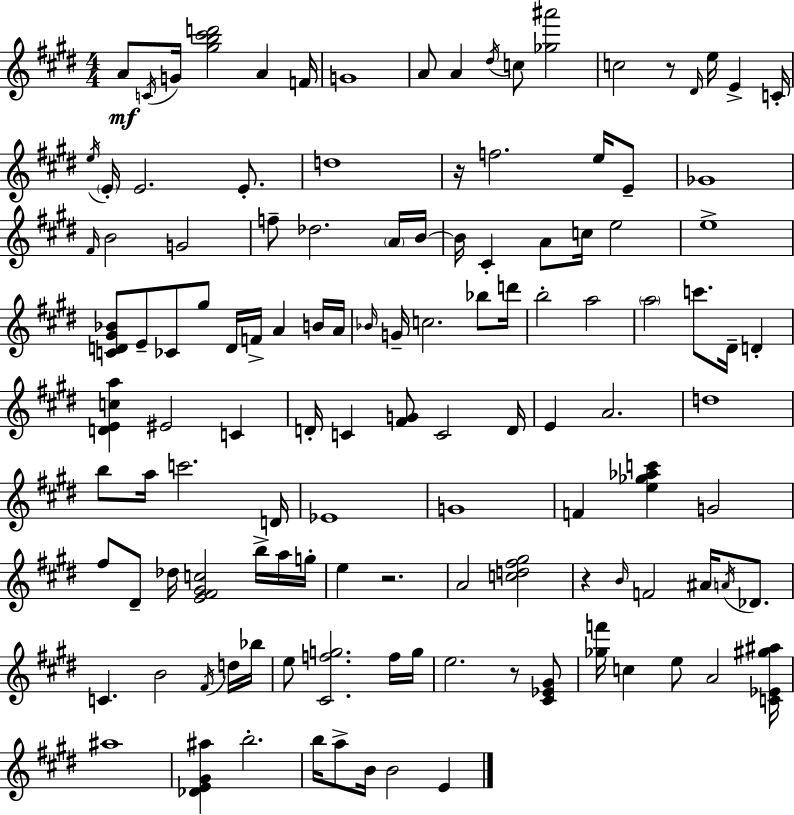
A4/e {C4/s} G4/s [G#5,B5,C#6,D6]/h A4/q F4/s G4/w A4/e A4/q {D#5/s} C5/e [Gb5,A#6]/h C5/h R/e {D#4/s} E5/s E4/q C4/s {E5/s} E4/s E4/h. E4/e. D5/w R/s F5/h. E5/s E4/e Gb4/w {F#4/s} B4/h G4/h F5/e Db5/h. A4/s B4/s B4/s C#4/q A4/e C5/s E5/h E5/w [C4,D4,G#4,Bb4]/e E4/e Cb4/e G#5/e D4/s F4/s A4/q B4/s A4/s {Bb4/s} G4/s C5/h. Bb5/e D6/s B5/h A5/h A5/h C6/e. D#4/s D4/q [D4,E4,C5,A5]/q E#4/h C4/q D4/s C4/q [F#4,G4]/e C4/h D4/s E4/q A4/h. D5/w B5/e A5/s C6/h. D4/s Eb4/w G4/w F4/q [E5,Gb5,Ab5,C6]/q G4/h F#5/e D#4/e Db5/s [E4,F#4,G#4,C5]/h B5/s A5/s G5/s E5/q R/h. A4/h [C5,D5,F#5,G#5]/h R/q {B4/s} F4/h A#4/s {A4/s} Db4/e. C4/q. B4/h {F#4/s} D5/s Bb5/s E5/e [C#4,F5,G5]/h. F5/s G5/s E5/h. R/e [C#4,Eb4,G#4]/e [Gb5,F6]/s C5/q E5/e A4/h [C4,Eb4,G#5,A#5]/s A#5/w [Db4,E4,G#4,A#5]/q B5/h. B5/s A5/e B4/s B4/h E4/q